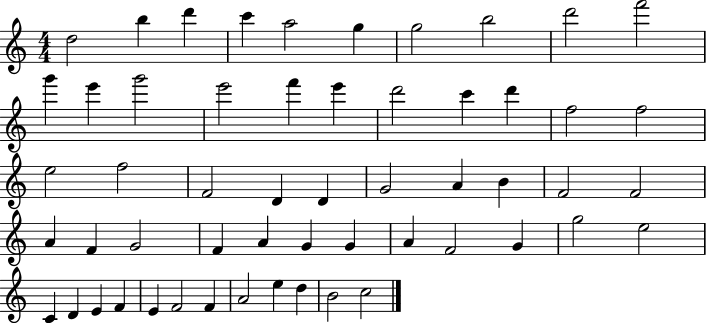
{
  \clef treble
  \numericTimeSignature
  \time 4/4
  \key c \major
  d''2 b''4 d'''4 | c'''4 a''2 g''4 | g''2 b''2 | d'''2 f'''2 | \break g'''4 e'''4 g'''2 | e'''2 f'''4 e'''4 | d'''2 c'''4 d'''4 | f''2 f''2 | \break e''2 f''2 | f'2 d'4 d'4 | g'2 a'4 b'4 | f'2 f'2 | \break a'4 f'4 g'2 | f'4 a'4 g'4 g'4 | a'4 f'2 g'4 | g''2 e''2 | \break c'4 d'4 e'4 f'4 | e'4 f'2 f'4 | a'2 e''4 d''4 | b'2 c''2 | \break \bar "|."
}